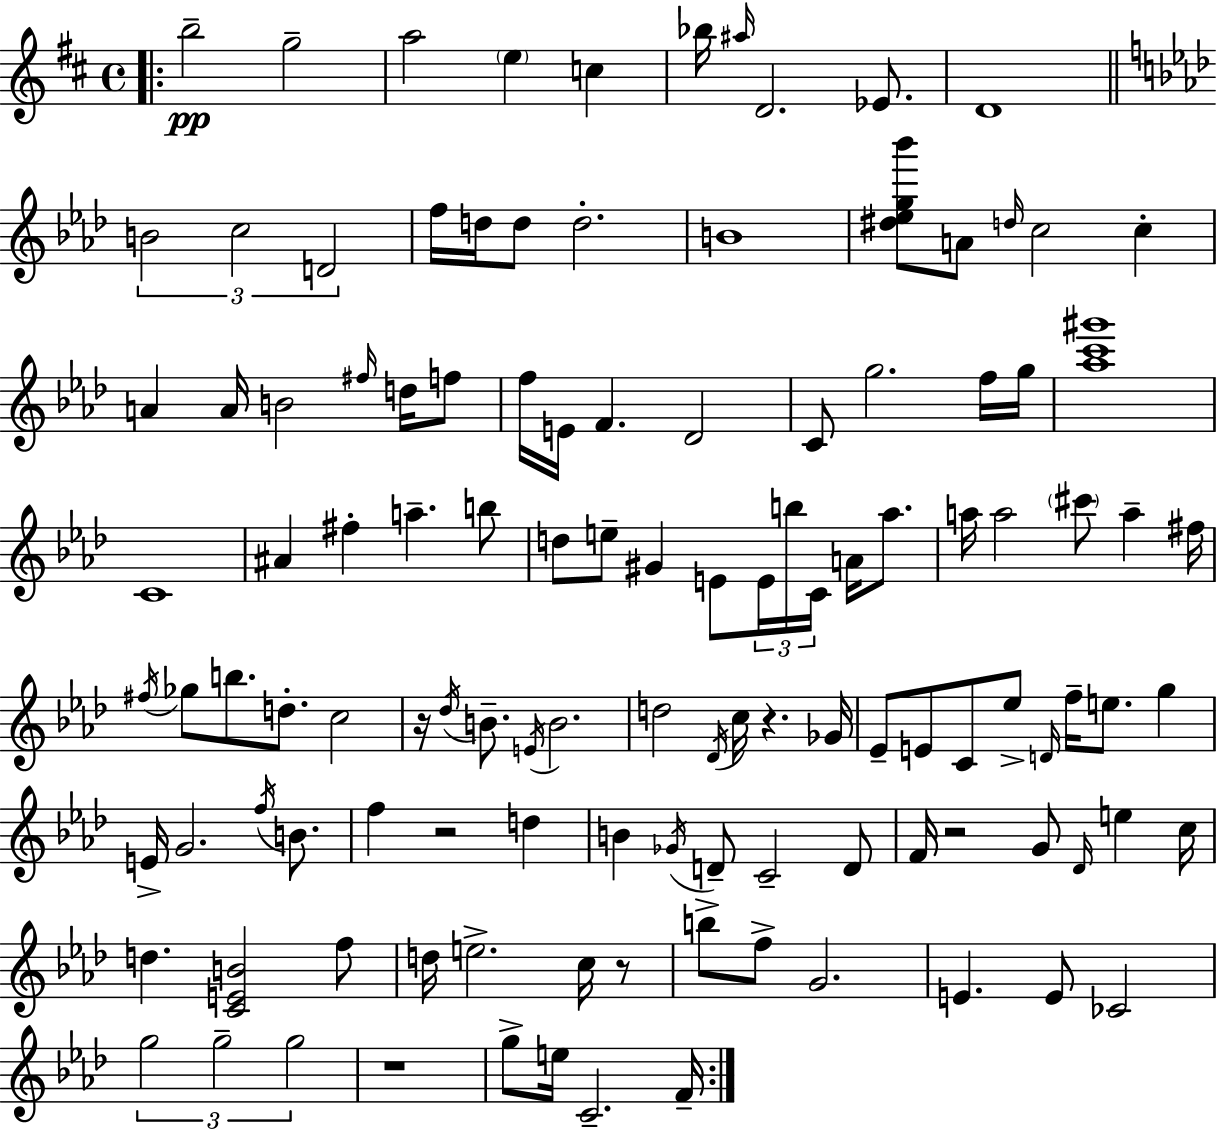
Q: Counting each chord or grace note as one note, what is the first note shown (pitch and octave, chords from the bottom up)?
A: B5